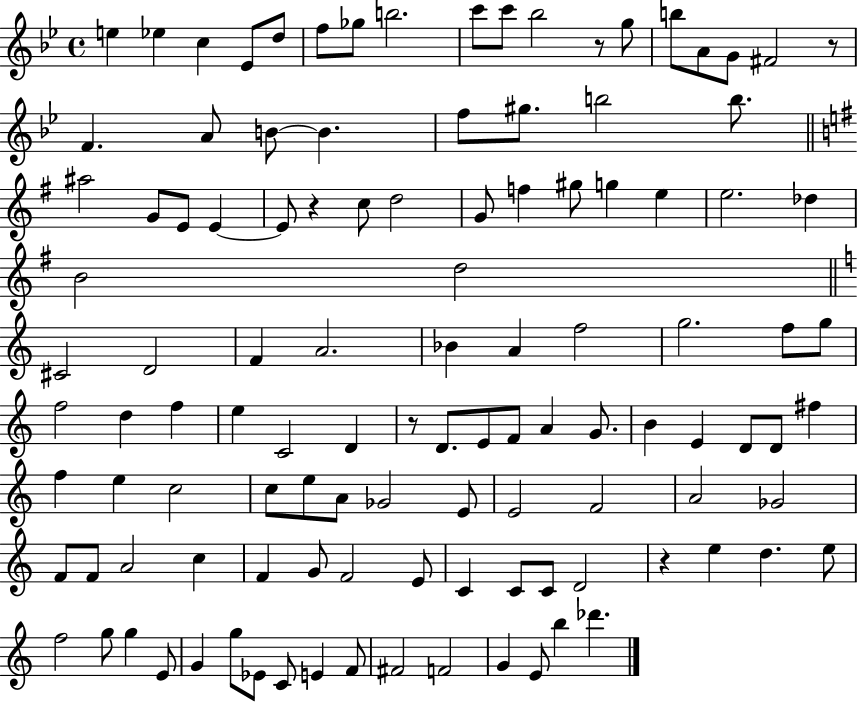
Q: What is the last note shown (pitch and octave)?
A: Db6